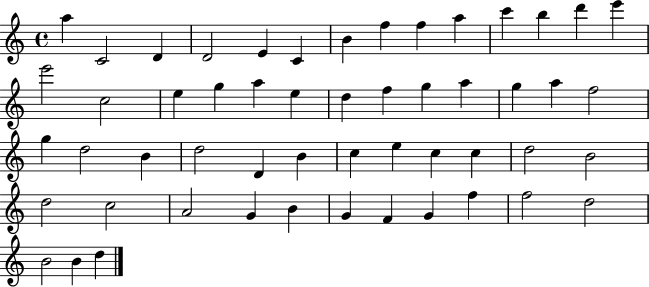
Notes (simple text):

A5/q C4/h D4/q D4/h E4/q C4/q B4/q F5/q F5/q A5/q C6/q B5/q D6/q E6/q E6/h C5/h E5/q G5/q A5/q E5/q D5/q F5/q G5/q A5/q G5/q A5/q F5/h G5/q D5/h B4/q D5/h D4/q B4/q C5/q E5/q C5/q C5/q D5/h B4/h D5/h C5/h A4/h G4/q B4/q G4/q F4/q G4/q F5/q F5/h D5/h B4/h B4/q D5/q